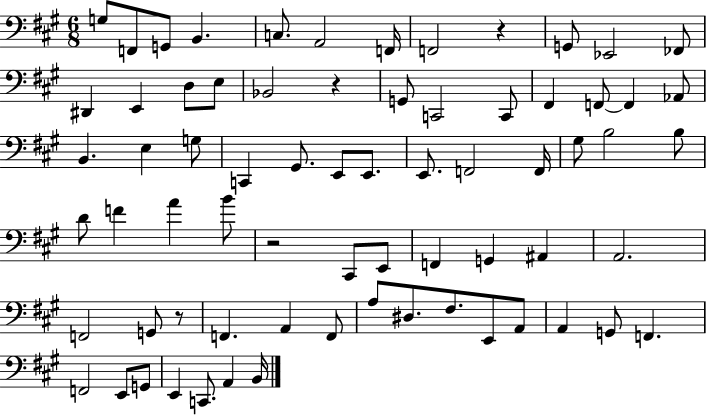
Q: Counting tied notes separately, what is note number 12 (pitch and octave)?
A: D#2